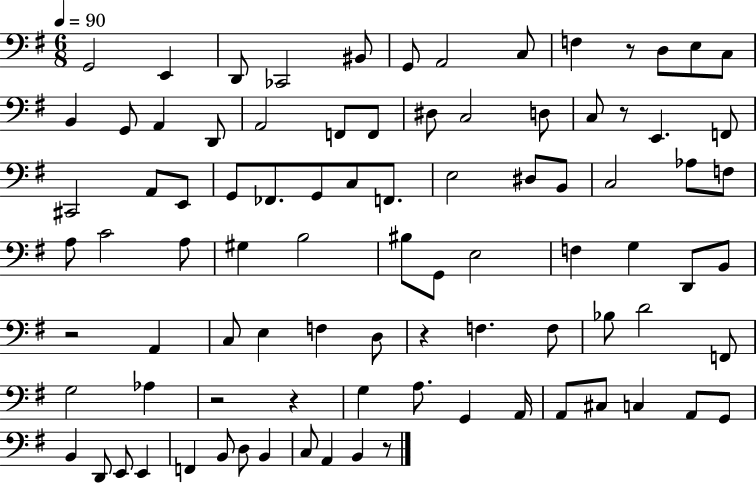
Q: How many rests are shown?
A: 7